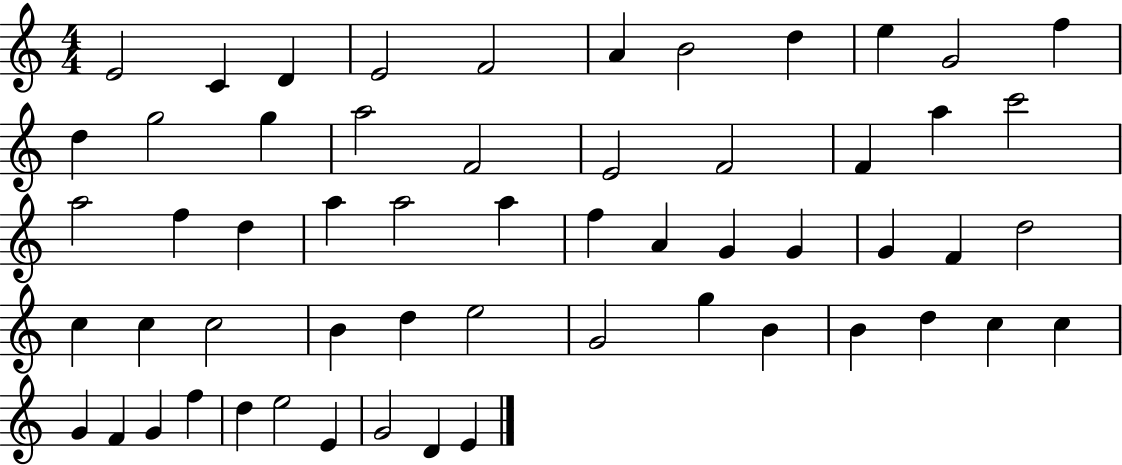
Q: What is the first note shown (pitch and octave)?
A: E4